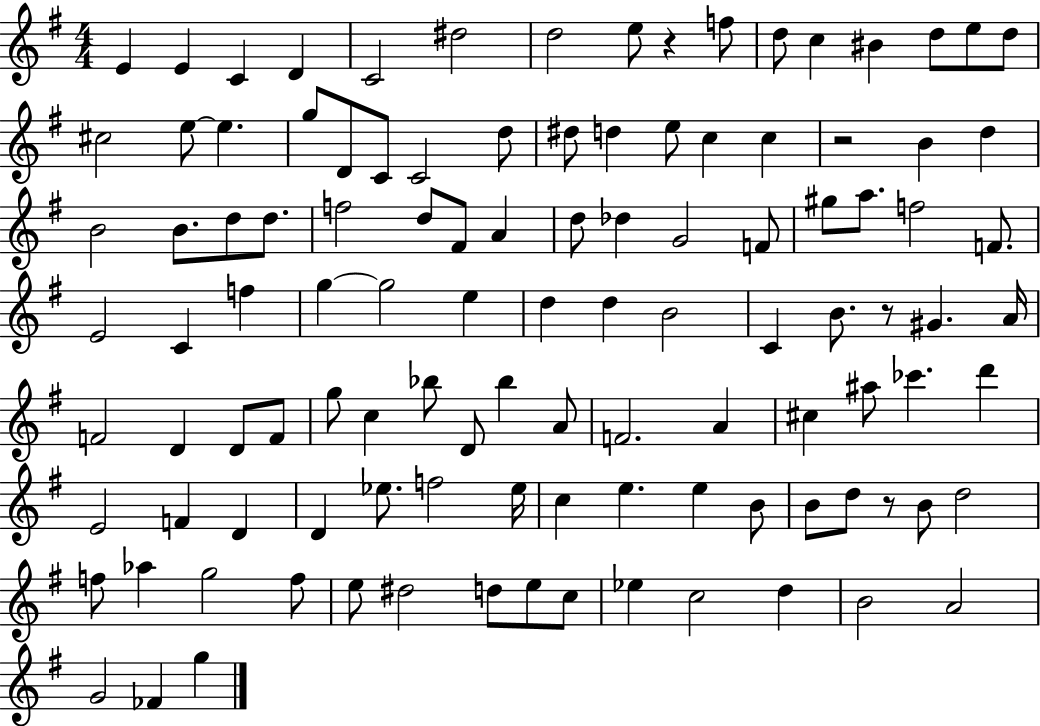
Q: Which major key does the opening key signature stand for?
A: G major